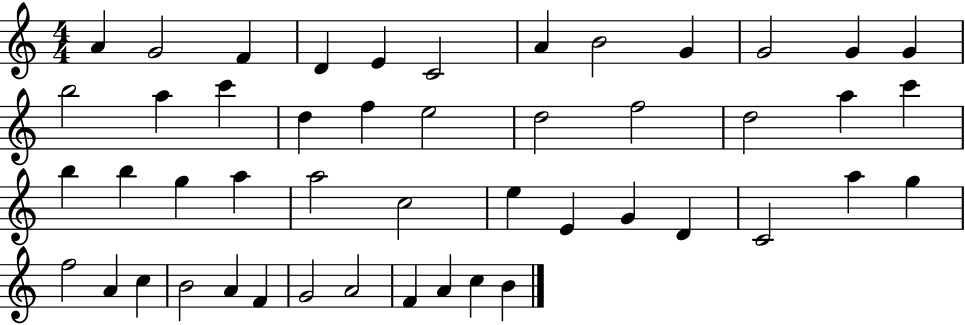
X:1
T:
M:4/4
L:1/8
K:C
A2 G4 F2 | D2 E2 C4 | A2 B4 G2 | G4 G2 G2 |
b4 a2 c'2 | d2 f2 e4 | d4 f4 | d4 a2 c'2 |
b2 b2 g2 a2 | a4 c4 | e2 E2 G2 D2 | C4 a2 g2 |
f4 A2 c2 | B4 A2 F2 | G4 A4 | F2 A2 c2 B2 |]